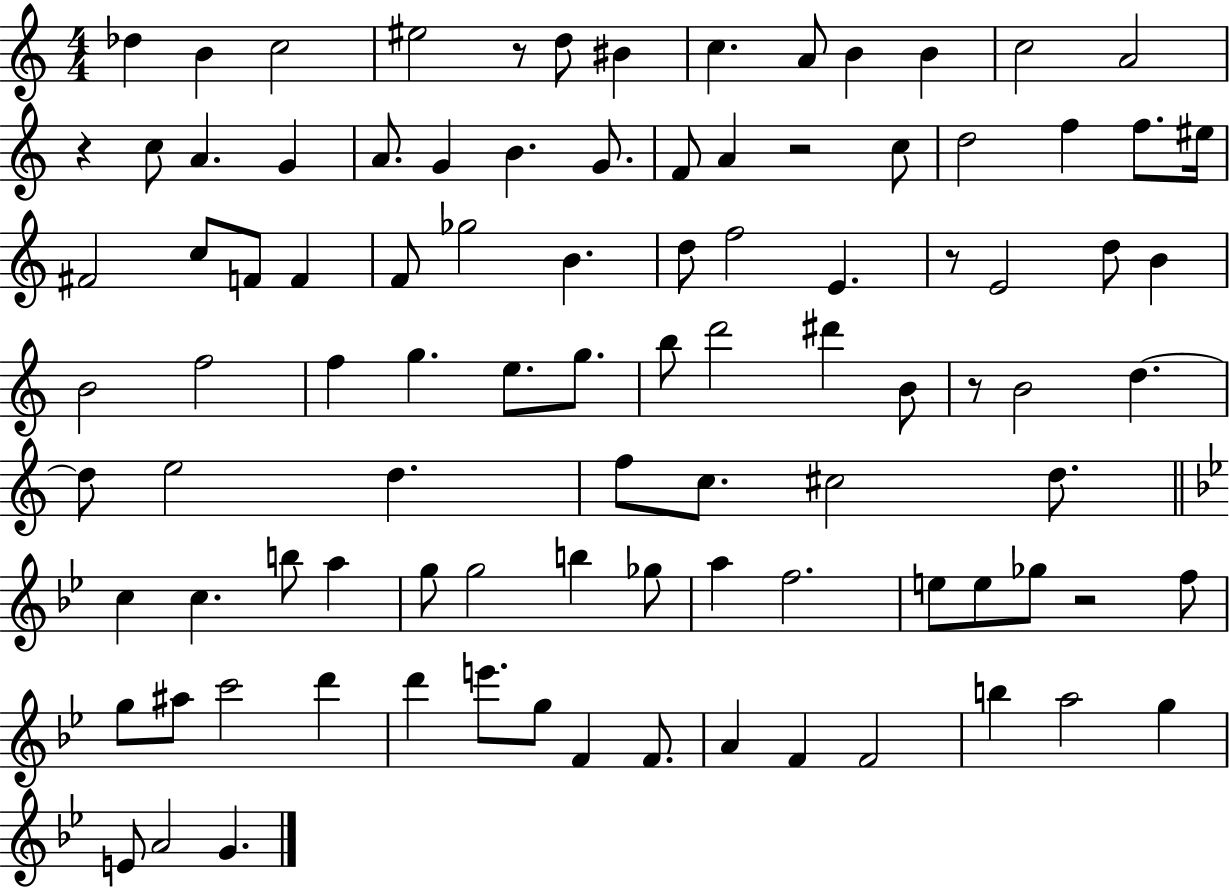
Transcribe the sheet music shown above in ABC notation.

X:1
T:
M:4/4
L:1/8
K:C
_d2 B2 c4 | ^e4 z d ^B2 | c3 A B2 B2 | c4 A4 |
z2 c A3 G2 | A3/2 G2 B3 G3/2 | F A2 z4 c | d4 f2 f3/2 ^e/2 |
^F4 c =F =F2 | F _g4 B3 | d f4 E3 | z E4 d B2 |
B4 f4 | f2 g3 e3/2 g3/2 | b d'4 ^d'2 B | z B4 d3- |
d e4 d3 | f c3/2 ^c4 d3/2 ||
K:Bb
c2 c3 =b a2 | g g4 =b2 _g | a2 f6 | =e =e _g z4 f |
g ^a c'4 d'2 | d'2 =e'3/2 g F2 F3/2 | A2 F2 F4 | =b2 a4 g2 |
=E A4 G3 |]